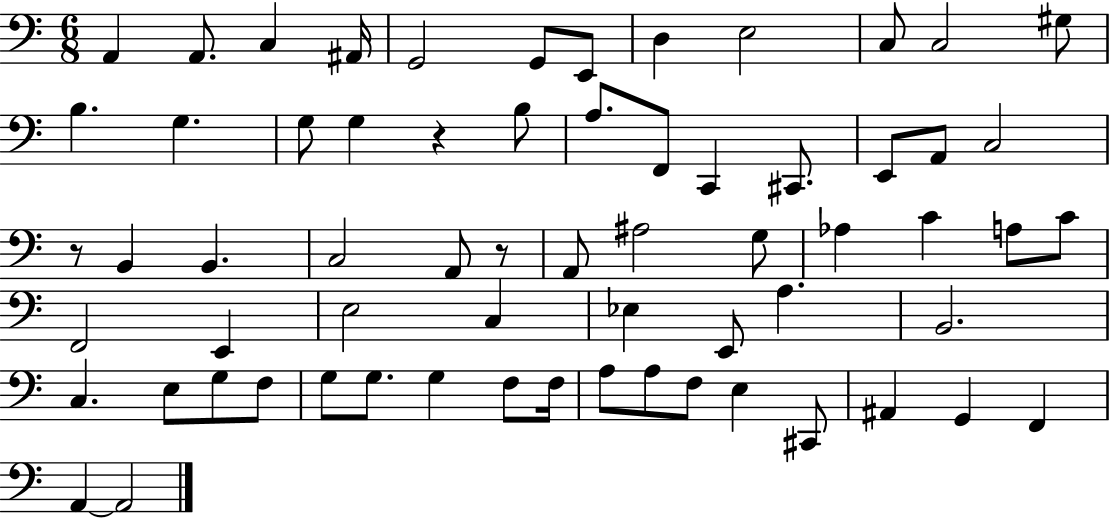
X:1
T:
M:6/8
L:1/8
K:C clef=bass
A,,2 A,,3/2 C,2 ^A,,/2 | G,,4 G,, E,, | D,2 E,4 | C, C,4 ^G, |
B,3 G,3 | G, G,2 z2 B, | A,3/2 F,, C,,2 ^C,,3/2 | E,, A,, C,4 |
z B,,2 B,,3 | C,4 A,, z | A,, ^A,4 G, | _A,2 C2 =A, C |
F,,4 E,,2 | E,4 C,2 | _E,2 =E,, A,3 | B,,6 |
C,3 E, G, F, | G, G,3/2 G,2 F, F,/2 | A, A, F, E,2 ^C,, | ^A,,2 G,,2 F,,2 |
A,,2- A,,4 |]